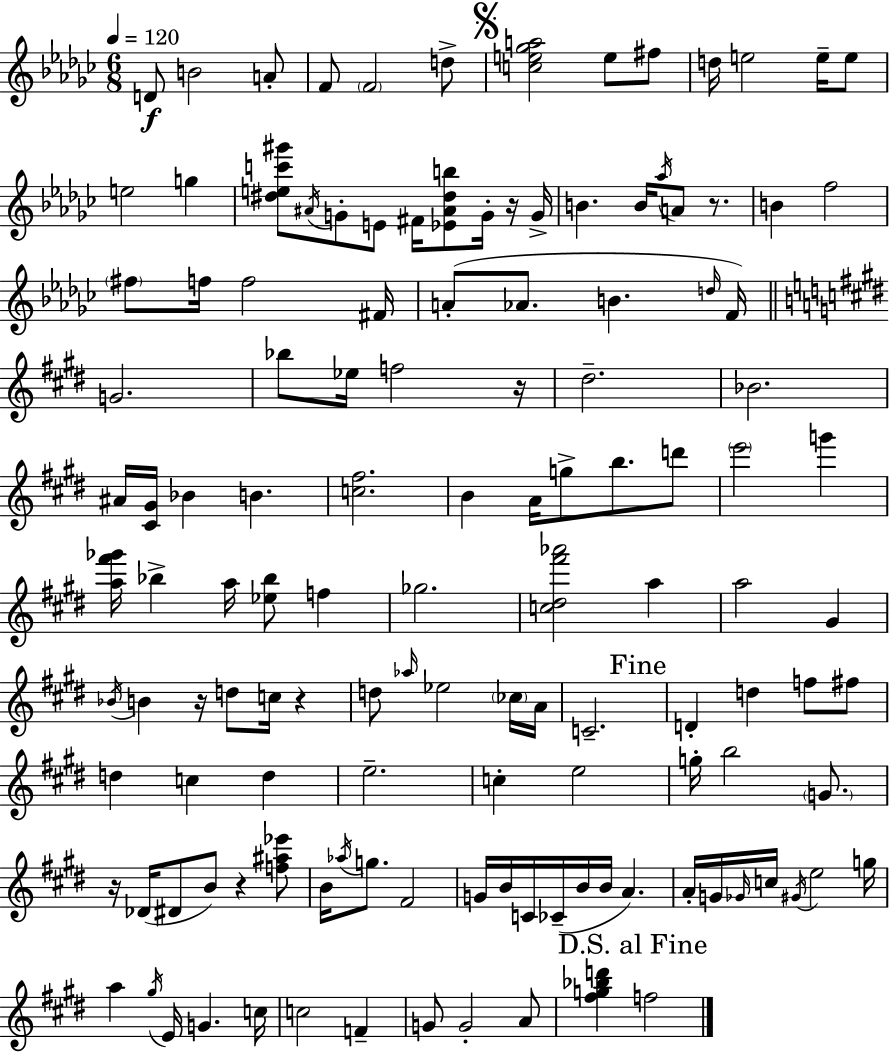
{
  \clef treble
  \numericTimeSignature
  \time 6/8
  \key ees \minor
  \tempo 4 = 120
  d'8\f b'2 a'8-. | f'8 \parenthesize f'2 d''8-> | \mark \markup { \musicglyph "scripts.segno" } <c'' e'' ges'' a''>2 e''8 fis''8 | d''16 e''2 e''16-- e''8 | \break e''2 g''4 | <dis'' e'' c''' gis'''>8 \acciaccatura { ais'16 } g'8-. e'8 fis'16 <ees' ais' dis'' b''>8 g'16-. r16 g'16-> | b'4. b'16 \acciaccatura { aes''16 } a'8 r8. | b'4 f''2 | \break \parenthesize fis''8 f''16 f''2 fis'16 | a'8-.( aes'8. b'4. \grace { d''16 } f'16) | \bar "||" \break \key e \major g'2. | bes''8 ees''16 f''2 r16 | dis''2.-- | bes'2. | \break ais'16 <cis' gis'>16 bes'4 b'4. | <c'' fis''>2. | b'4 a'16 g''8-> b''8. d'''8 | \parenthesize e'''2 g'''4 | \break <a'' fis''' ges'''>16 bes''4-> a''16 <ees'' bes''>8 f''4 | ges''2. | <c'' dis'' fis''' aes'''>2 a''4 | a''2 gis'4 | \break \acciaccatura { bes'16 } b'4 r16 d''8 c''16 r4 | d''8 \grace { aes''16 } ees''2 \parenthesize ces''16 a'16 | c'2.-- | \once \override Score.RehearsalMark.break-visibility = #begin-of-line-invisible \once \override Score.RehearsalMark.self-alignment-X = #RIGHT \mark "Fine" d'4-. d''4 f''8 fis''8 | \break d''4 c''4 d''4 | e''2.-- | c''4-. e''2 | g''16-. b''2 \parenthesize g'8. | \break r16 des'16( dis'8 b'8) r4 <f'' ais'' ees'''>8 | b'16 \acciaccatura { aes''16 } g''8. fis'2 | g'16 b'16 c'16 ces'16--( b'16 b'16 a'4.) | a'16-. g'16 \grace { ges'16 } c''16 \acciaccatura { gis'16 } e''2 g''16 | \break a''4 \acciaccatura { gis''16 } e'16 g'4. c''16 | c''2 f'4-- | g'8 g'2-. a'8 | <fis'' g'' bes'' d'''>4 f''2 | \break \once \override Score.RehearsalMark.break-visibility = #begin-of-line-invisible \once \override Score.RehearsalMark.self-alignment-X = #RIGHT \mark "D.S. al Fine" \bar "|."
}